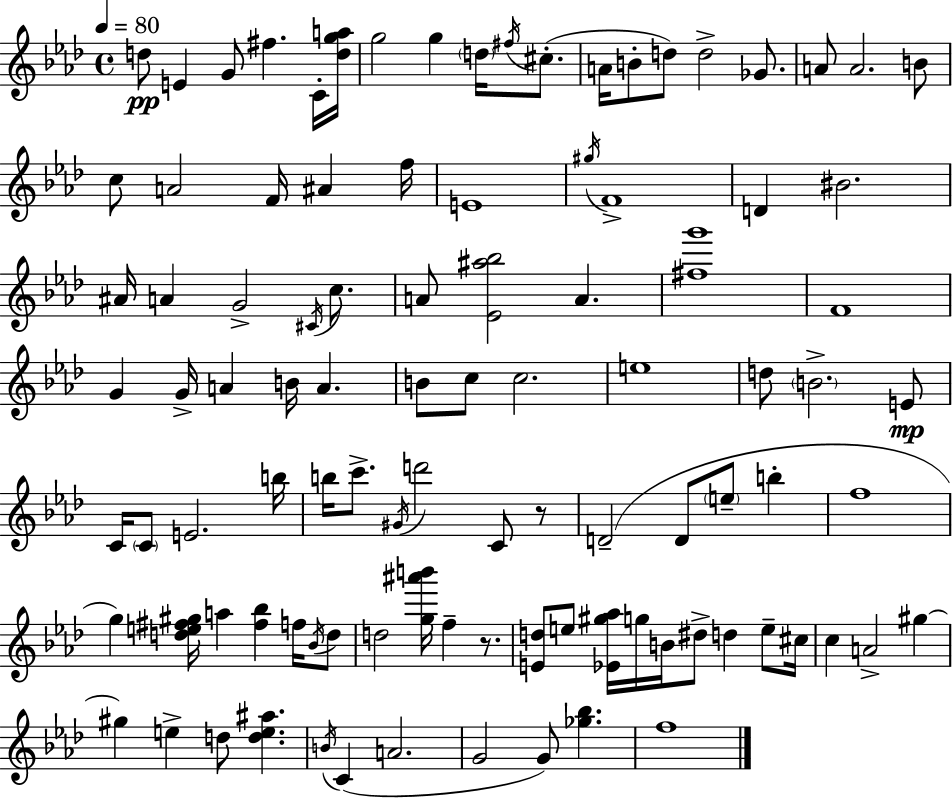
{
  \clef treble
  \time 4/4
  \defaultTimeSignature
  \key f \minor
  \tempo 4 = 80
  d''8\pp e'4 g'8 fis''4. c'16-. <d'' g'' a''>16 | g''2 g''4 \parenthesize d''16 \acciaccatura { fis''16 }( cis''8.-. | a'16 b'8-. d''8) d''2-> ges'8. | a'8 a'2. b'8 | \break c''8 a'2 f'16 ais'4 f''16 | e'1 | \acciaccatura { gis''16 } f'1-> | d'4 bis'2. | \break ais'16 a'4 g'2-> \acciaccatura { cis'16 } c''8. | a'8 <ees' ais'' bes''>2 a'4. | <fis'' g'''>1 | f'1 | \break g'4 g'16-> a'4 b'16 a'4. | b'8 c''8 c''2. | e''1 | d''8 \parenthesize b'2.-> e'8\mp | \break c'16 \parenthesize c'8 e'2. b''16 | b''16 c'''8.-> \acciaccatura { gis'16 } d'''2 c'8 r8 | d'2--( d'8 \parenthesize e''8-- b''4-. | f''1 | \break g''4) <d'' e'' fis'' gis''>16 a''4 <fis'' bes''>4 f''16 \acciaccatura { bes'16 } d''8 | d''2 <g'' ais''' b'''>16 f''4-- r8. | <e' d''>8 e''8 <ees' gis'' aes''>16 g''16 b'16 dis''8-> d''4 e''8-- cis''16 | c''4 a'2-> gis''4~ | \break gis''4 e''4-> d''8 <d'' e'' ais''>4. | \acciaccatura { b'16 }( c'4 a'2. | g'2 g'8) <ges'' bes''>4. | f''1 | \break \bar "|."
}